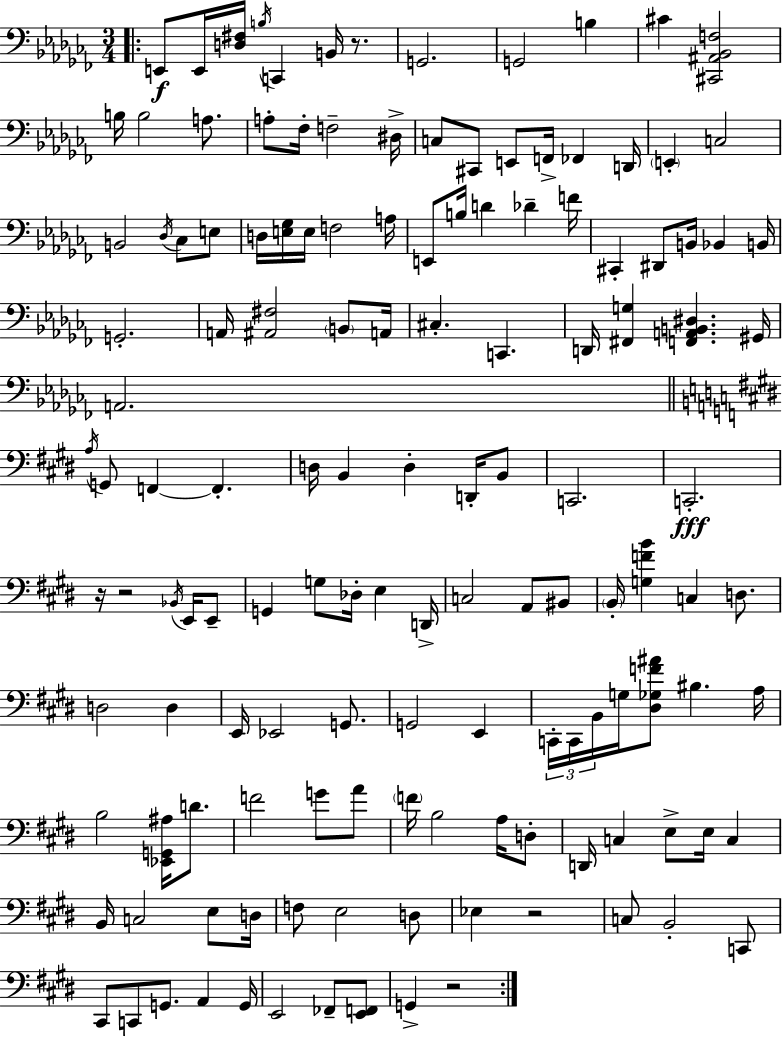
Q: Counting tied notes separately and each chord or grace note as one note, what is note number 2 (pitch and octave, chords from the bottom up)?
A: E2